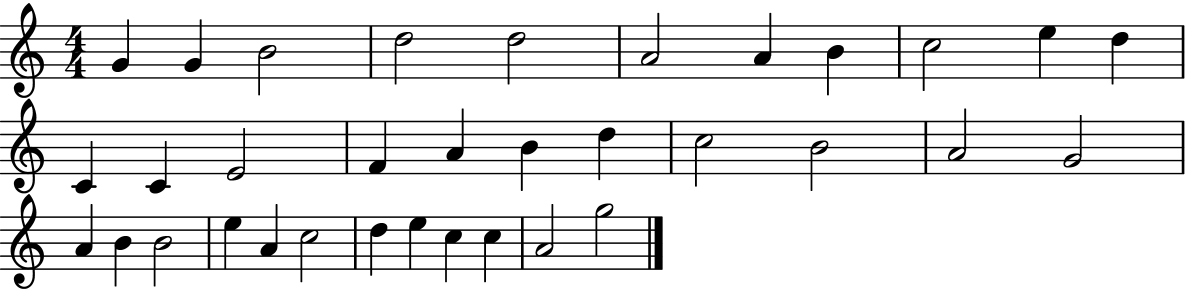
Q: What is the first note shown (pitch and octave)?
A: G4